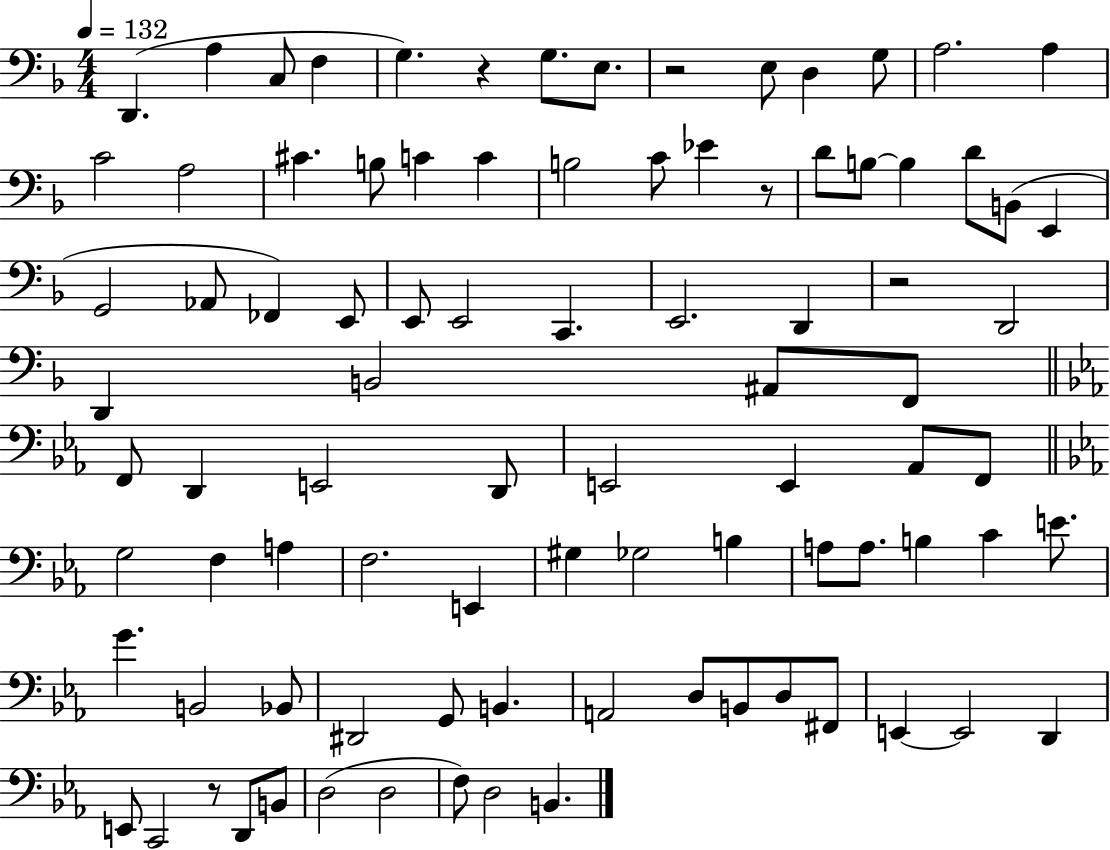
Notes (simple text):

D2/q. A3/q C3/e F3/q G3/q. R/q G3/e. E3/e. R/h E3/e D3/q G3/e A3/h. A3/q C4/h A3/h C#4/q. B3/e C4/q C4/q B3/h C4/e Eb4/q R/e D4/e B3/e B3/q D4/e B2/e E2/q G2/h Ab2/e Fb2/q E2/e E2/e E2/h C2/q. E2/h. D2/q R/h D2/h D2/q B2/h A#2/e F2/e F2/e D2/q E2/h D2/e E2/h E2/q Ab2/e F2/e G3/h F3/q A3/q F3/h. E2/q G#3/q Gb3/h B3/q A3/e A3/e. B3/q C4/q E4/e. G4/q. B2/h Bb2/e D#2/h G2/e B2/q. A2/h D3/e B2/e D3/e F#2/e E2/q E2/h D2/q E2/e C2/h R/e D2/e B2/e D3/h D3/h F3/e D3/h B2/q.